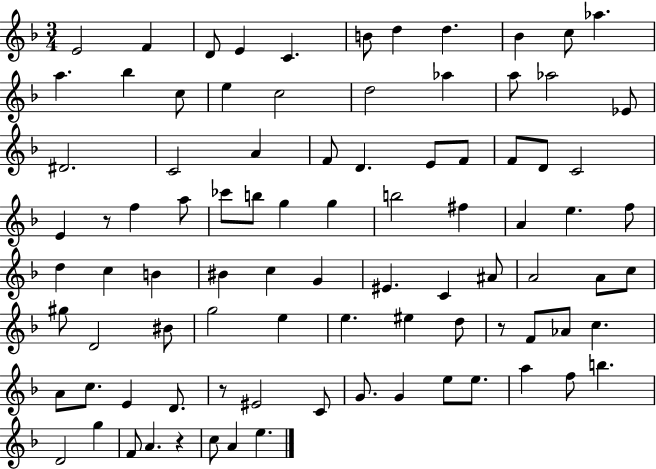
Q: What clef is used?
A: treble